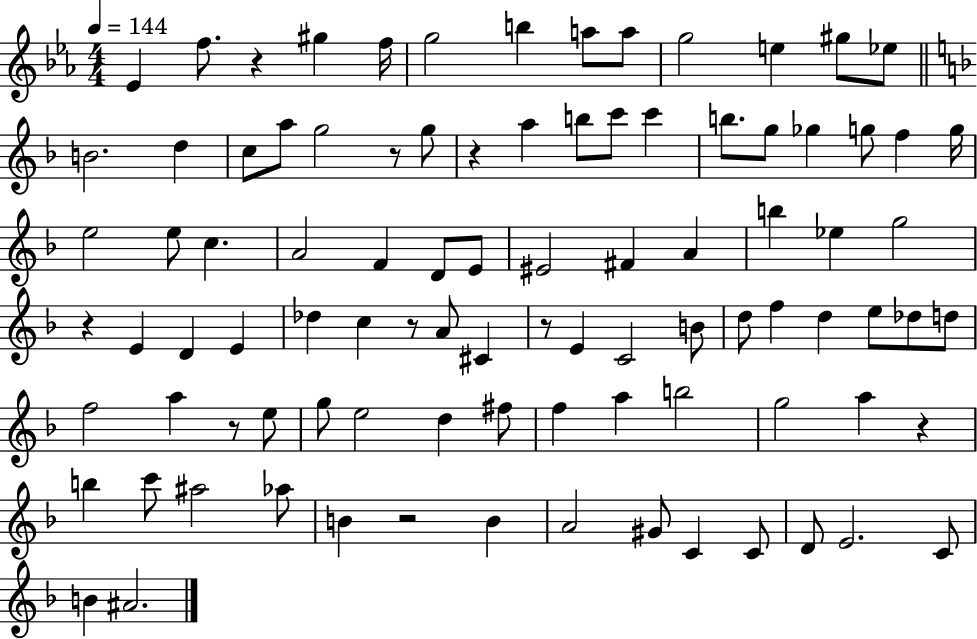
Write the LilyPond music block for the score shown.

{
  \clef treble
  \numericTimeSignature
  \time 4/4
  \key ees \major
  \tempo 4 = 144
  ees'4 f''8. r4 gis''4 f''16 | g''2 b''4 a''8 a''8 | g''2 e''4 gis''8 ees''8 | \bar "||" \break \key f \major b'2. d''4 | c''8 a''8 g''2 r8 g''8 | r4 a''4 b''8 c'''8 c'''4 | b''8. g''8 ges''4 g''8 f''4 g''16 | \break e''2 e''8 c''4. | a'2 f'4 d'8 e'8 | eis'2 fis'4 a'4 | b''4 ees''4 g''2 | \break r4 e'4 d'4 e'4 | des''4 c''4 r8 a'8 cis'4 | r8 e'4 c'2 b'8 | d''8 f''4 d''4 e''8 des''8 d''8 | \break f''2 a''4 r8 e''8 | g''8 e''2 d''4 fis''8 | f''4 a''4 b''2 | g''2 a''4 r4 | \break b''4 c'''8 ais''2 aes''8 | b'4 r2 b'4 | a'2 gis'8 c'4 c'8 | d'8 e'2. c'8 | \break b'4 ais'2. | \bar "|."
}